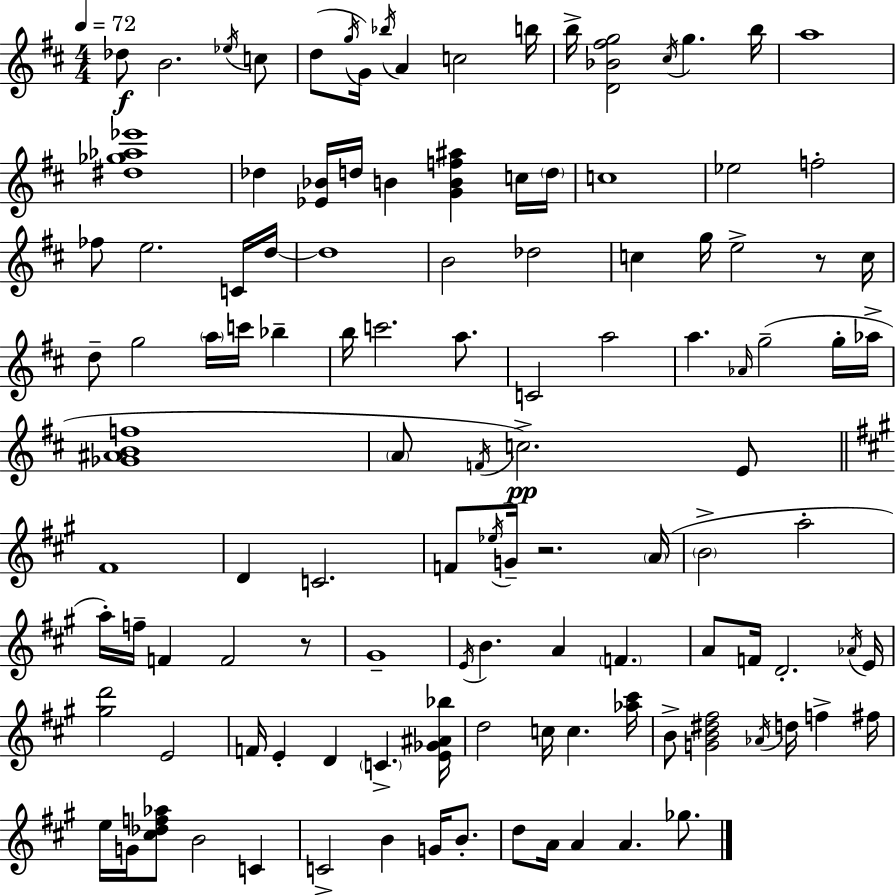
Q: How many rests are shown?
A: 3